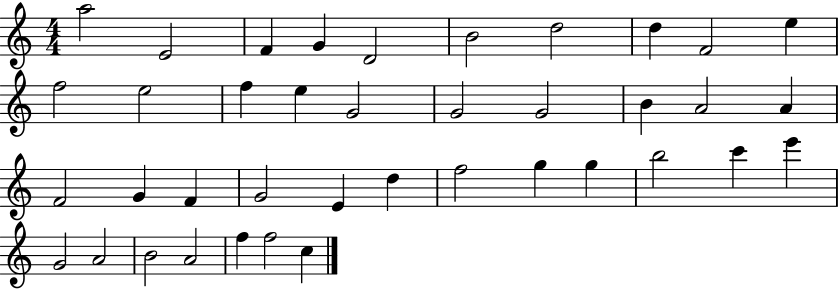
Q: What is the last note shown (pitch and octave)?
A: C5